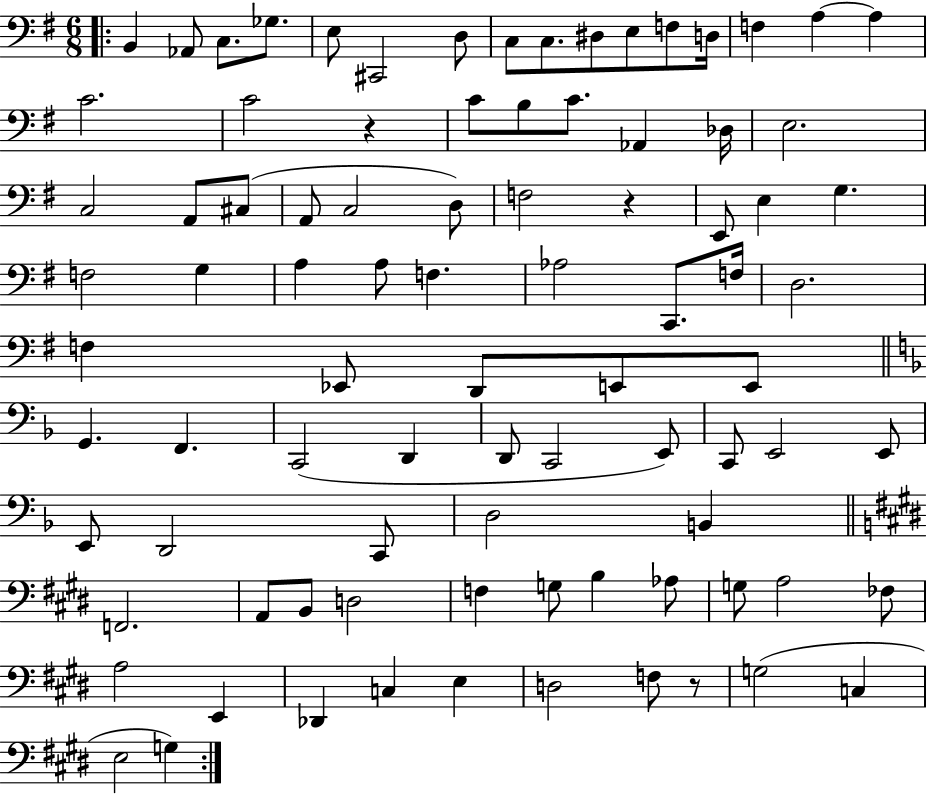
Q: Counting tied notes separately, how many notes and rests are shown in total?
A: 88